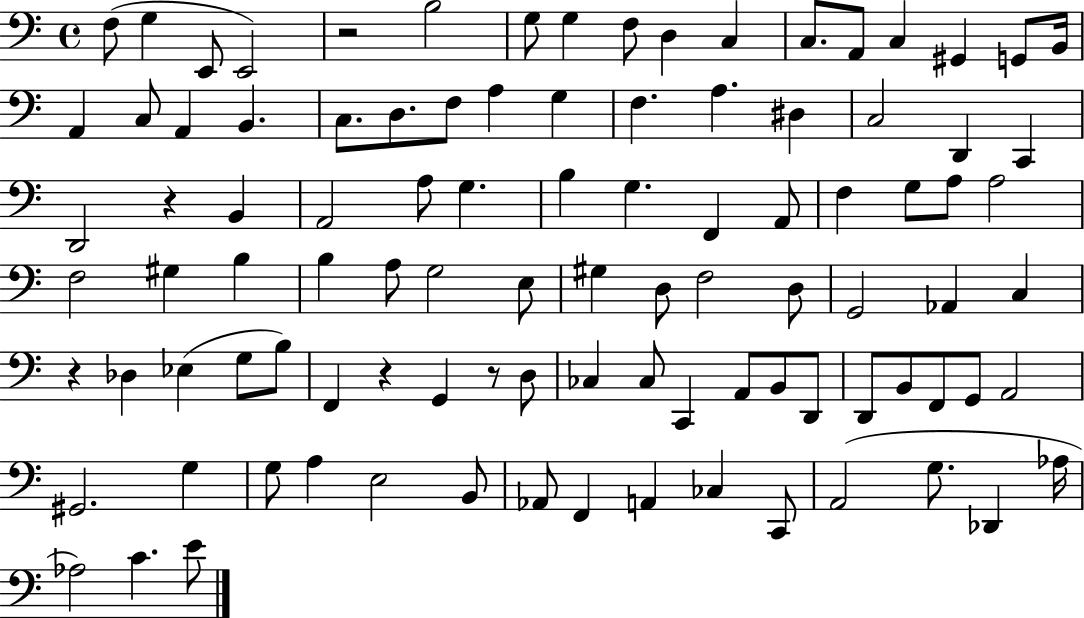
F3/e G3/q E2/e E2/h R/h B3/h G3/e G3/q F3/e D3/q C3/q C3/e. A2/e C3/q G#2/q G2/e B2/s A2/q C3/e A2/q B2/q. C3/e. D3/e. F3/e A3/q G3/q F3/q. A3/q. D#3/q C3/h D2/q C2/q D2/h R/q B2/q A2/h A3/e G3/q. B3/q G3/q. F2/q A2/e F3/q G3/e A3/e A3/h F3/h G#3/q B3/q B3/q A3/e G3/h E3/e G#3/q D3/e F3/h D3/e G2/h Ab2/q C3/q R/q Db3/q Eb3/q G3/e B3/e F2/q R/q G2/q R/e D3/e Cb3/q Cb3/e C2/q A2/e B2/e D2/e D2/e B2/e F2/e G2/e A2/h G#2/h. G3/q G3/e A3/q E3/h B2/e Ab2/e F2/q A2/q Cb3/q C2/e A2/h G3/e. Db2/q Ab3/s Ab3/h C4/q. E4/e